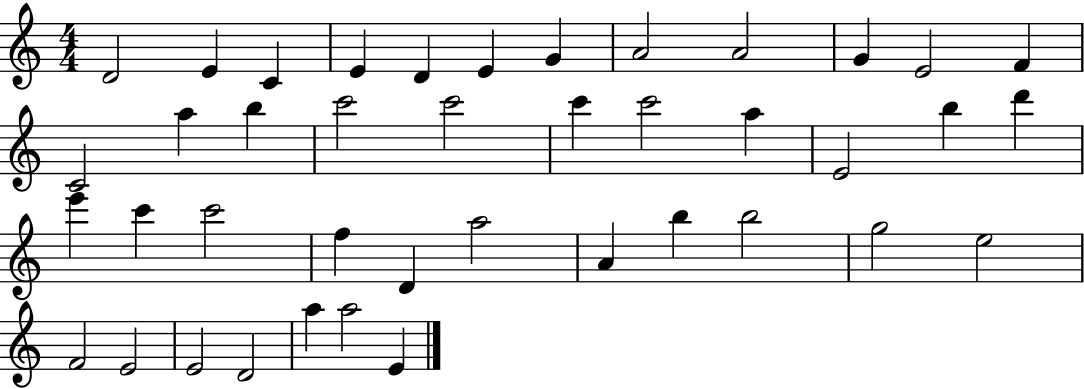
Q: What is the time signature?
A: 4/4